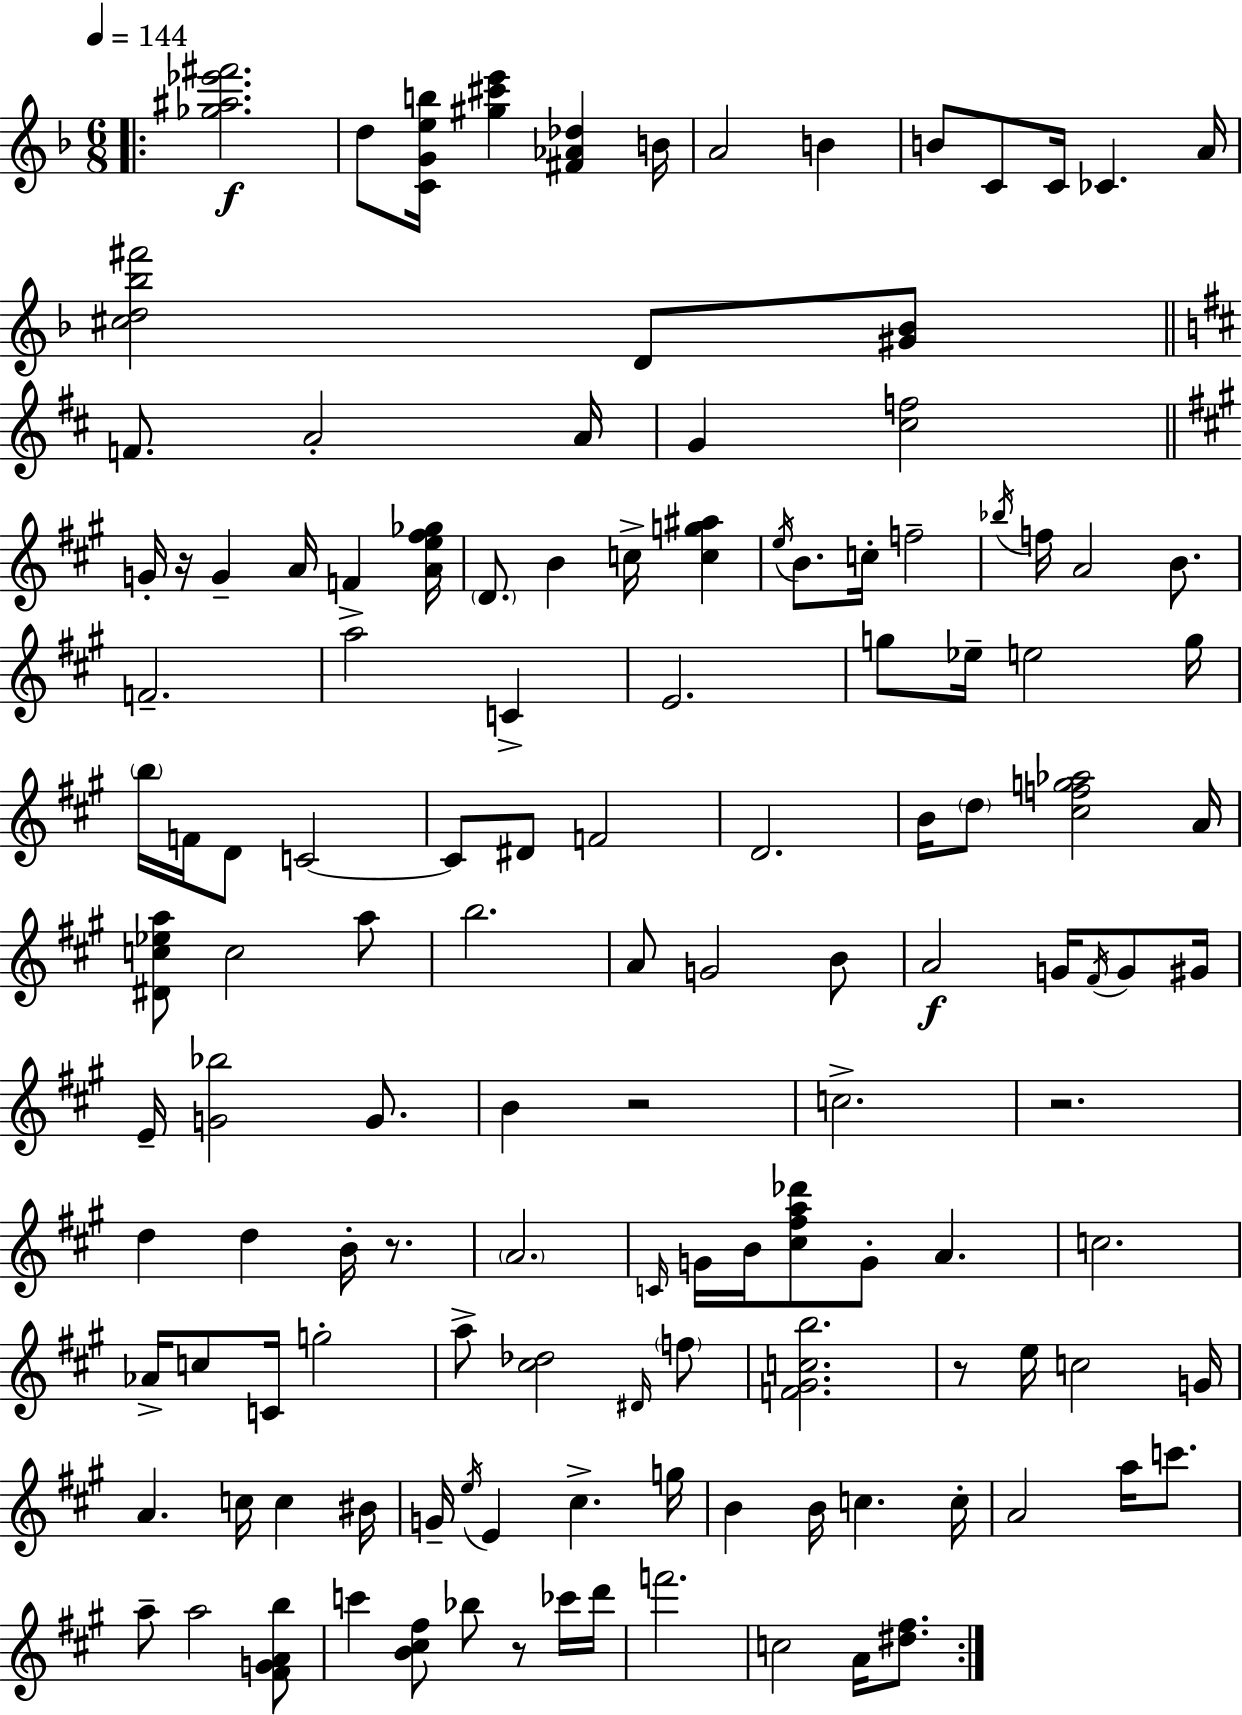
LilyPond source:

{
  \clef treble
  \numericTimeSignature
  \time 6/8
  \key d \minor
  \tempo 4 = 144
  \repeat volta 2 { \bar ".|:" <ges'' ais'' ees''' fis'''>2.\f | d''8 <c' g' e'' b''>16 <gis'' cis''' e'''>4 <fis' aes' des''>4 b'16 | a'2 b'4 | b'8 c'8 c'16 ces'4. a'16 | \break <cis'' d'' bes'' fis'''>2 d'8 <gis' bes'>8 | \bar "||" \break \key d \major f'8. a'2-. a'16 | g'4 <cis'' f''>2 | \bar "||" \break \key a \major g'16-. r16 g'4-- a'16 f'4-> <a' e'' fis'' ges''>16 | \parenthesize d'8. b'4 c''16-> <c'' g'' ais''>4 | \acciaccatura { e''16 } b'8. c''16-. f''2-- | \acciaccatura { bes''16 } f''16 a'2 b'8. | \break f'2.-- | a''2 c'4-> | e'2. | g''8 ees''16-- e''2 g''16 | \break \parenthesize b''16 f'16 d'8 c'2~ | c'8 dis'8 f'2 | d'2. | b'16 \parenthesize d''8 <cis'' f'' g'' aes''>2 a'16 | \break <dis' c'' ees'' a''>8 c''2 a''8 | b''2. | a'8 g'2 b'8 | a'2\f g'16 \acciaccatura { fis'16 } g'8 gis'16 | \break e'16-- <g' bes''>2 g'8. | b'4 r2 | c''2.-> | r2. | \break d''4 d''4 b'16-. r8. | \parenthesize a'2. | \grace { c'16 } g'16 b'16 <cis'' fis'' a'' des'''>8 g'8-. a'4. | c''2. | \break aes'16-> c''8 c'16 g''2-. | a''8-> <cis'' des''>2 \grace { dis'16 } \parenthesize f''8 | <f' gis' c'' b''>2. | r8 e''16 c''2 g'16 | \break a'4. c''16 c''4 bis'16 | g'16-- \acciaccatura { e''16 } e'4 cis''4.-> g''16 | b'4 b'16 c''4. c''16-. | a'2 a''16 c'''8. | \break a''8-- a''2 <fis' g' a' b''>8 | c'''4 <b' cis'' fis''>8 bes''8 r8 ces'''16 d'''16 | f'''2. | c''2 a'16 <dis'' fis''>8. | \break }
}